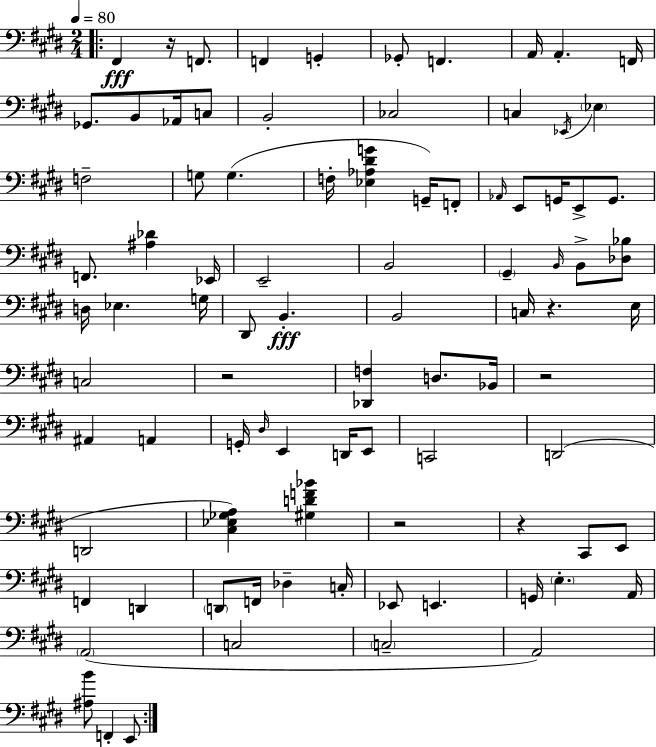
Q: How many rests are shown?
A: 6